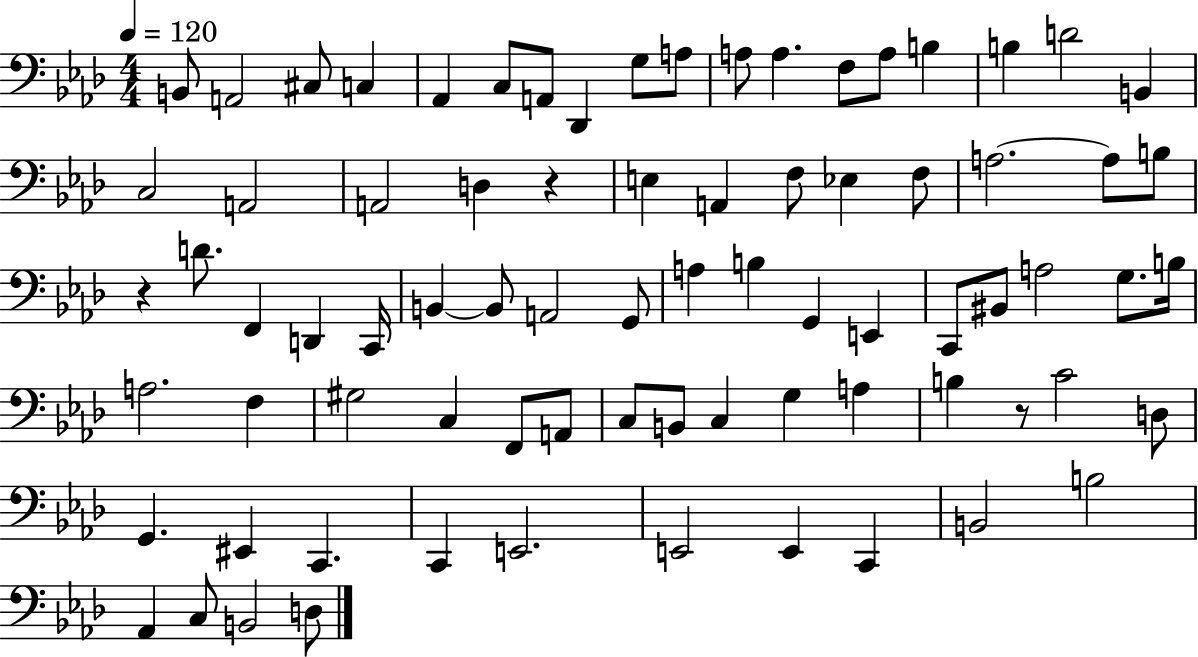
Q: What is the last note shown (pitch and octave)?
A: D3